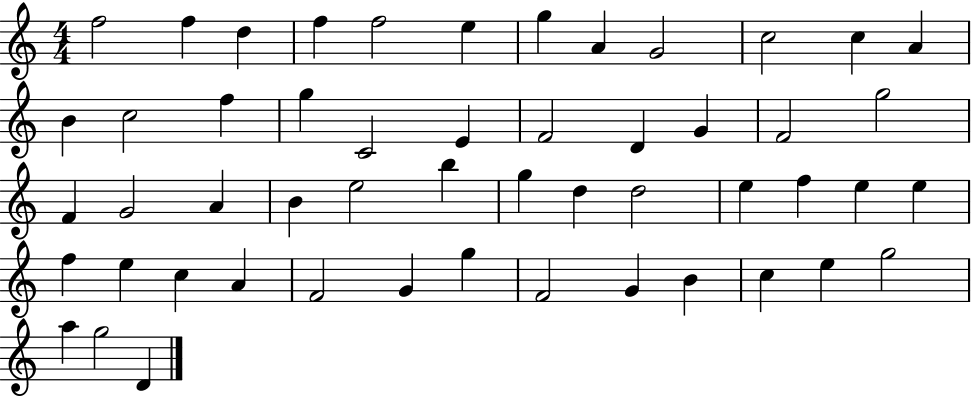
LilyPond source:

{
  \clef treble
  \numericTimeSignature
  \time 4/4
  \key c \major
  f''2 f''4 d''4 | f''4 f''2 e''4 | g''4 a'4 g'2 | c''2 c''4 a'4 | \break b'4 c''2 f''4 | g''4 c'2 e'4 | f'2 d'4 g'4 | f'2 g''2 | \break f'4 g'2 a'4 | b'4 e''2 b''4 | g''4 d''4 d''2 | e''4 f''4 e''4 e''4 | \break f''4 e''4 c''4 a'4 | f'2 g'4 g''4 | f'2 g'4 b'4 | c''4 e''4 g''2 | \break a''4 g''2 d'4 | \bar "|."
}